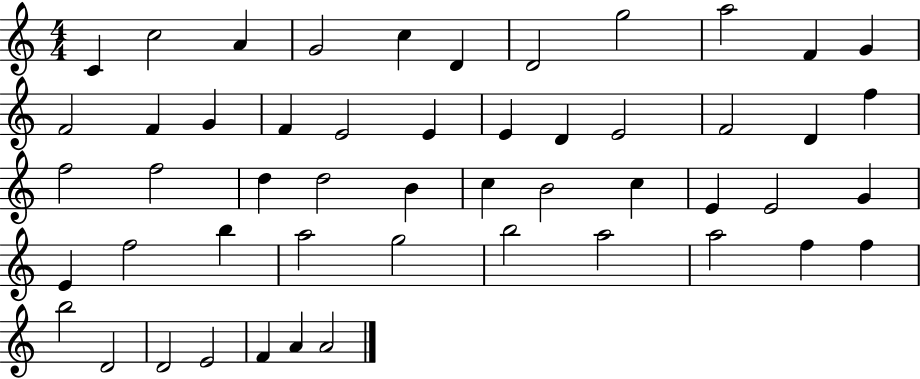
C4/q C5/h A4/q G4/h C5/q D4/q D4/h G5/h A5/h F4/q G4/q F4/h F4/q G4/q F4/q E4/h E4/q E4/q D4/q E4/h F4/h D4/q F5/q F5/h F5/h D5/q D5/h B4/q C5/q B4/h C5/q E4/q E4/h G4/q E4/q F5/h B5/q A5/h G5/h B5/h A5/h A5/h F5/q F5/q B5/h D4/h D4/h E4/h F4/q A4/q A4/h